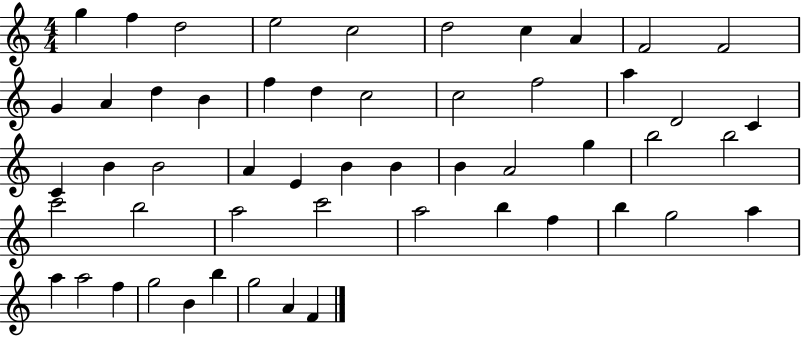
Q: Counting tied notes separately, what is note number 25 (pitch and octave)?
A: B4